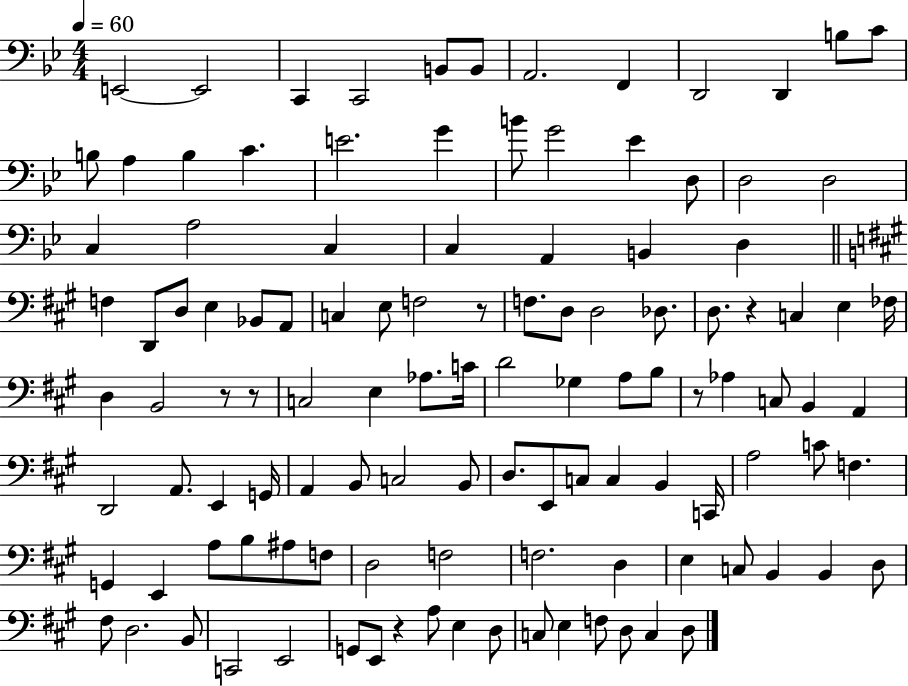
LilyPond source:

{
  \clef bass
  \numericTimeSignature
  \time 4/4
  \key bes \major
  \tempo 4 = 60
  e,2~ e,2 | c,4 c,2 b,8 b,8 | a,2. f,4 | d,2 d,4 b8 c'8 | \break b8 a4 b4 c'4. | e'2. g'4 | b'8 g'2 ees'4 d8 | d2 d2 | \break c4 a2 c4 | c4 a,4 b,4 d4 | \bar "||" \break \key a \major f4 d,8 d8 e4 bes,8 a,8 | c4 e8 f2 r8 | f8. d8 d2 des8. | d8. r4 c4 e4 fes16 | \break d4 b,2 r8 r8 | c2 e4 aes8. c'16 | d'2 ges4 a8 b8 | r8 aes4 c8 b,4 a,4 | \break d,2 a,8. e,4 g,16 | a,4 b,8 c2 b,8 | d8. e,8 c8 c4 b,4 c,16 | a2 c'8 f4. | \break g,4 e,4 a8 b8 ais8 f8 | d2 f2 | f2. d4 | e4 c8 b,4 b,4 d8 | \break fis8 d2. b,8 | c,2 e,2 | g,8 e,8 r4 a8 e4 d8 | c8 e4 f8 d8 c4 d8 | \break \bar "|."
}